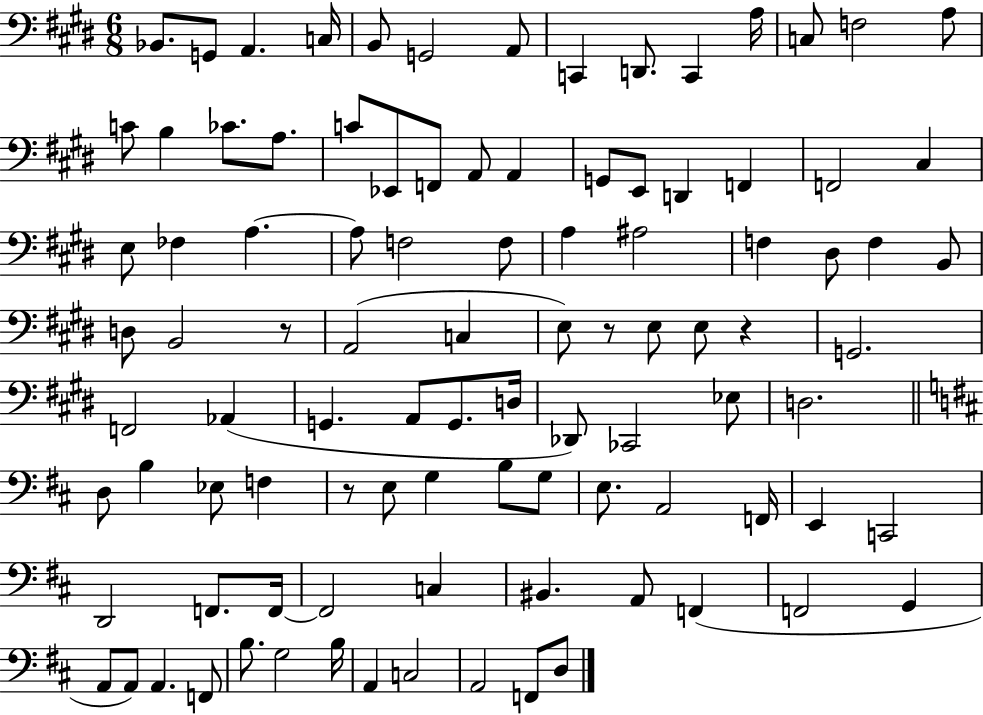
X:1
T:
M:6/8
L:1/8
K:E clef=bass
_B,,3/2 =G,, A,,3 =C,/2 | B,, =G,,4 A,, | =C,,2 =D,,3/2 =C,,2 A,/2 | =C, =F,4 A, |
=C B,2 _C3/2 A,3/2 | =C _E,, =F,, A,, A,,2 | =G,, E,, =D,,2 =F,,2 | =F,,4 C,2 |
E, _F,2 A,3- | A, =F,4 =F, | A,2 ^A,4 | =F,2 D, =F,2 B,, |
=D, B,,4 z | (A,,4 =C,2 | E,) z E, E, z2 | =G,,6 |
=F,,4 (_A,,2 | =G,,3 A,, =G,,3/2 =D,/2 | _D,,) _C,,4 _E, | =D,6 ||
K:D clef=bass
D, B,2 _E, =F,2 | z E, G,2 B, G, | E,3/2 A,,4 =F,,/2 | E,,2 =C,,4 |
D,,4 =F,,3/2 =F,,/2- | =F,,4 =C,2 | ^B,,3 A,, (=F,,2 | =F,,4 G,,2 |
A,, A,,) A,,3 =F,, | B,3/2 G,4 B,/2 | A,,2 =C,4 | A,,4 =F,, D, |]